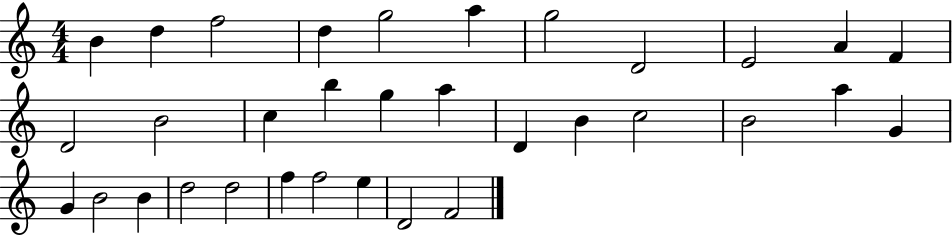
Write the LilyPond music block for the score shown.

{
  \clef treble
  \numericTimeSignature
  \time 4/4
  \key c \major
  b'4 d''4 f''2 | d''4 g''2 a''4 | g''2 d'2 | e'2 a'4 f'4 | \break d'2 b'2 | c''4 b''4 g''4 a''4 | d'4 b'4 c''2 | b'2 a''4 g'4 | \break g'4 b'2 b'4 | d''2 d''2 | f''4 f''2 e''4 | d'2 f'2 | \break \bar "|."
}